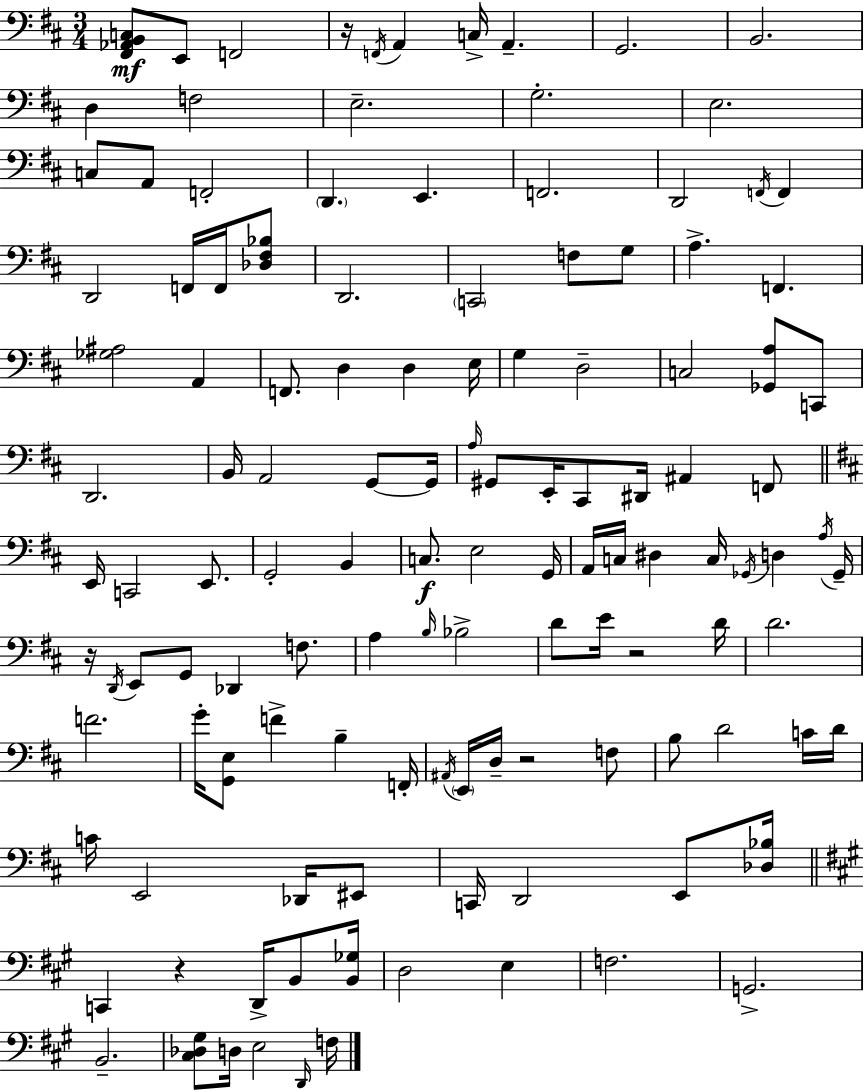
{
  \clef bass
  \numericTimeSignature
  \time 3/4
  \key d \major
  <fis, aes, b, c>8\mf e,8 f,2 | r16 \acciaccatura { f,16 } a,4 c16-> a,4.-- | g,2. | b,2. | \break d4 f2 | e2.-- | g2.-. | e2. | \break c8 a,8 f,2-. | \parenthesize d,4. e,4. | f,2. | d,2 \acciaccatura { f,16 } f,4 | \break d,2 f,16 f,16 <des fis bes>8 | d,2. | \parenthesize c,2 f8 g8 | a4.-> f,4. | \break <ges ais>2 a,4 | f,8. d4 d4 e16 | g4 d2-- | c2 <ges, a>8 c,8 | \break d,2. | b,16 a,2 g,8~ g,16 | \grace { a16 } gis,8 e,16-. cis,8 dis,16 ais,4 f,8 | \bar "||" \break \key d \major e,16 c,2 e,8. | g,2-. b,4 | c8.\f e2 g,16 | a,16 c16 dis4 c16 \acciaccatura { ges,16 } d4 \acciaccatura { a16 } ges,16-- | \break r16 \acciaccatura { d,16 } e,8 g,8 des,4 f8. | a4 \grace { b16 } bes2-> | d'8 e'16 r2 d'16 | d'2. | \break f'2. | g'16-. <g, e>8 f'4-> b4-- f,16-. | \acciaccatura { ais,16 } \parenthesize e,16 d16-- r2 f8 | b8 d'2 c'16 d'16 | \break c'16 e,2 des,16 eis,8 | c,16 d,2 e,8 <des bes>16 | \bar "||" \break \key a \major c,4 r4 d,16-> b,8 <b, ges>16 | d2 e4 | f2. | g,2.-> | \break b,2.-- | <cis des gis>8 d16 e2 \grace { d,16 } f16 | \bar "|."
}